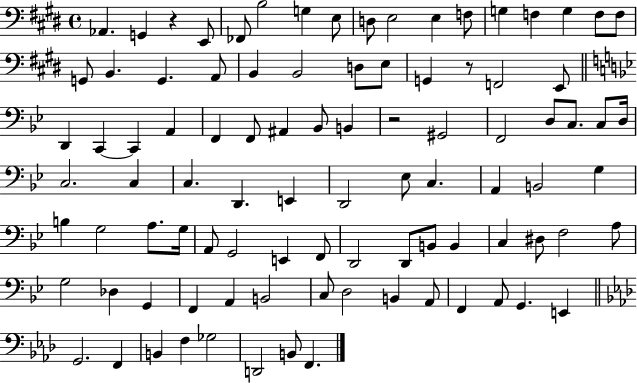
{
  \clef bass
  \time 4/4
  \defaultTimeSignature
  \key e \major
  aes,4. g,4 r4 e,8 | fes,8 b2 g4 e8 | d8 e2 e4 f8 | g4 f4 g4 f8 f8 | \break g,8 b,4. g,4. a,8 | b,4 b,2 d8 e8 | g,4 r8 f,2 e,8 | \bar "||" \break \key bes \major d,4 c,4~ c,4 a,4 | f,4 f,8 ais,4 bes,8 b,4 | r2 gis,2 | f,2 d8 c8. c8 d16 | \break c2. c4 | c4. d,4. e,4 | d,2 ees8 c4. | a,4 b,2 g4 | \break b4 g2 a8. g16 | a,8 g,2 e,4 f,8 | d,2 d,8 b,8 b,4 | c4 dis8 f2 a8 | \break g2 des4 g,4 | f,4 a,4 b,2 | c8 d2 b,4 a,8 | f,4 a,8 g,4. e,4 | \break \bar "||" \break \key aes \major g,2. f,4 | b,4 f4 ges2 | d,2 b,8 f,4. | \bar "|."
}